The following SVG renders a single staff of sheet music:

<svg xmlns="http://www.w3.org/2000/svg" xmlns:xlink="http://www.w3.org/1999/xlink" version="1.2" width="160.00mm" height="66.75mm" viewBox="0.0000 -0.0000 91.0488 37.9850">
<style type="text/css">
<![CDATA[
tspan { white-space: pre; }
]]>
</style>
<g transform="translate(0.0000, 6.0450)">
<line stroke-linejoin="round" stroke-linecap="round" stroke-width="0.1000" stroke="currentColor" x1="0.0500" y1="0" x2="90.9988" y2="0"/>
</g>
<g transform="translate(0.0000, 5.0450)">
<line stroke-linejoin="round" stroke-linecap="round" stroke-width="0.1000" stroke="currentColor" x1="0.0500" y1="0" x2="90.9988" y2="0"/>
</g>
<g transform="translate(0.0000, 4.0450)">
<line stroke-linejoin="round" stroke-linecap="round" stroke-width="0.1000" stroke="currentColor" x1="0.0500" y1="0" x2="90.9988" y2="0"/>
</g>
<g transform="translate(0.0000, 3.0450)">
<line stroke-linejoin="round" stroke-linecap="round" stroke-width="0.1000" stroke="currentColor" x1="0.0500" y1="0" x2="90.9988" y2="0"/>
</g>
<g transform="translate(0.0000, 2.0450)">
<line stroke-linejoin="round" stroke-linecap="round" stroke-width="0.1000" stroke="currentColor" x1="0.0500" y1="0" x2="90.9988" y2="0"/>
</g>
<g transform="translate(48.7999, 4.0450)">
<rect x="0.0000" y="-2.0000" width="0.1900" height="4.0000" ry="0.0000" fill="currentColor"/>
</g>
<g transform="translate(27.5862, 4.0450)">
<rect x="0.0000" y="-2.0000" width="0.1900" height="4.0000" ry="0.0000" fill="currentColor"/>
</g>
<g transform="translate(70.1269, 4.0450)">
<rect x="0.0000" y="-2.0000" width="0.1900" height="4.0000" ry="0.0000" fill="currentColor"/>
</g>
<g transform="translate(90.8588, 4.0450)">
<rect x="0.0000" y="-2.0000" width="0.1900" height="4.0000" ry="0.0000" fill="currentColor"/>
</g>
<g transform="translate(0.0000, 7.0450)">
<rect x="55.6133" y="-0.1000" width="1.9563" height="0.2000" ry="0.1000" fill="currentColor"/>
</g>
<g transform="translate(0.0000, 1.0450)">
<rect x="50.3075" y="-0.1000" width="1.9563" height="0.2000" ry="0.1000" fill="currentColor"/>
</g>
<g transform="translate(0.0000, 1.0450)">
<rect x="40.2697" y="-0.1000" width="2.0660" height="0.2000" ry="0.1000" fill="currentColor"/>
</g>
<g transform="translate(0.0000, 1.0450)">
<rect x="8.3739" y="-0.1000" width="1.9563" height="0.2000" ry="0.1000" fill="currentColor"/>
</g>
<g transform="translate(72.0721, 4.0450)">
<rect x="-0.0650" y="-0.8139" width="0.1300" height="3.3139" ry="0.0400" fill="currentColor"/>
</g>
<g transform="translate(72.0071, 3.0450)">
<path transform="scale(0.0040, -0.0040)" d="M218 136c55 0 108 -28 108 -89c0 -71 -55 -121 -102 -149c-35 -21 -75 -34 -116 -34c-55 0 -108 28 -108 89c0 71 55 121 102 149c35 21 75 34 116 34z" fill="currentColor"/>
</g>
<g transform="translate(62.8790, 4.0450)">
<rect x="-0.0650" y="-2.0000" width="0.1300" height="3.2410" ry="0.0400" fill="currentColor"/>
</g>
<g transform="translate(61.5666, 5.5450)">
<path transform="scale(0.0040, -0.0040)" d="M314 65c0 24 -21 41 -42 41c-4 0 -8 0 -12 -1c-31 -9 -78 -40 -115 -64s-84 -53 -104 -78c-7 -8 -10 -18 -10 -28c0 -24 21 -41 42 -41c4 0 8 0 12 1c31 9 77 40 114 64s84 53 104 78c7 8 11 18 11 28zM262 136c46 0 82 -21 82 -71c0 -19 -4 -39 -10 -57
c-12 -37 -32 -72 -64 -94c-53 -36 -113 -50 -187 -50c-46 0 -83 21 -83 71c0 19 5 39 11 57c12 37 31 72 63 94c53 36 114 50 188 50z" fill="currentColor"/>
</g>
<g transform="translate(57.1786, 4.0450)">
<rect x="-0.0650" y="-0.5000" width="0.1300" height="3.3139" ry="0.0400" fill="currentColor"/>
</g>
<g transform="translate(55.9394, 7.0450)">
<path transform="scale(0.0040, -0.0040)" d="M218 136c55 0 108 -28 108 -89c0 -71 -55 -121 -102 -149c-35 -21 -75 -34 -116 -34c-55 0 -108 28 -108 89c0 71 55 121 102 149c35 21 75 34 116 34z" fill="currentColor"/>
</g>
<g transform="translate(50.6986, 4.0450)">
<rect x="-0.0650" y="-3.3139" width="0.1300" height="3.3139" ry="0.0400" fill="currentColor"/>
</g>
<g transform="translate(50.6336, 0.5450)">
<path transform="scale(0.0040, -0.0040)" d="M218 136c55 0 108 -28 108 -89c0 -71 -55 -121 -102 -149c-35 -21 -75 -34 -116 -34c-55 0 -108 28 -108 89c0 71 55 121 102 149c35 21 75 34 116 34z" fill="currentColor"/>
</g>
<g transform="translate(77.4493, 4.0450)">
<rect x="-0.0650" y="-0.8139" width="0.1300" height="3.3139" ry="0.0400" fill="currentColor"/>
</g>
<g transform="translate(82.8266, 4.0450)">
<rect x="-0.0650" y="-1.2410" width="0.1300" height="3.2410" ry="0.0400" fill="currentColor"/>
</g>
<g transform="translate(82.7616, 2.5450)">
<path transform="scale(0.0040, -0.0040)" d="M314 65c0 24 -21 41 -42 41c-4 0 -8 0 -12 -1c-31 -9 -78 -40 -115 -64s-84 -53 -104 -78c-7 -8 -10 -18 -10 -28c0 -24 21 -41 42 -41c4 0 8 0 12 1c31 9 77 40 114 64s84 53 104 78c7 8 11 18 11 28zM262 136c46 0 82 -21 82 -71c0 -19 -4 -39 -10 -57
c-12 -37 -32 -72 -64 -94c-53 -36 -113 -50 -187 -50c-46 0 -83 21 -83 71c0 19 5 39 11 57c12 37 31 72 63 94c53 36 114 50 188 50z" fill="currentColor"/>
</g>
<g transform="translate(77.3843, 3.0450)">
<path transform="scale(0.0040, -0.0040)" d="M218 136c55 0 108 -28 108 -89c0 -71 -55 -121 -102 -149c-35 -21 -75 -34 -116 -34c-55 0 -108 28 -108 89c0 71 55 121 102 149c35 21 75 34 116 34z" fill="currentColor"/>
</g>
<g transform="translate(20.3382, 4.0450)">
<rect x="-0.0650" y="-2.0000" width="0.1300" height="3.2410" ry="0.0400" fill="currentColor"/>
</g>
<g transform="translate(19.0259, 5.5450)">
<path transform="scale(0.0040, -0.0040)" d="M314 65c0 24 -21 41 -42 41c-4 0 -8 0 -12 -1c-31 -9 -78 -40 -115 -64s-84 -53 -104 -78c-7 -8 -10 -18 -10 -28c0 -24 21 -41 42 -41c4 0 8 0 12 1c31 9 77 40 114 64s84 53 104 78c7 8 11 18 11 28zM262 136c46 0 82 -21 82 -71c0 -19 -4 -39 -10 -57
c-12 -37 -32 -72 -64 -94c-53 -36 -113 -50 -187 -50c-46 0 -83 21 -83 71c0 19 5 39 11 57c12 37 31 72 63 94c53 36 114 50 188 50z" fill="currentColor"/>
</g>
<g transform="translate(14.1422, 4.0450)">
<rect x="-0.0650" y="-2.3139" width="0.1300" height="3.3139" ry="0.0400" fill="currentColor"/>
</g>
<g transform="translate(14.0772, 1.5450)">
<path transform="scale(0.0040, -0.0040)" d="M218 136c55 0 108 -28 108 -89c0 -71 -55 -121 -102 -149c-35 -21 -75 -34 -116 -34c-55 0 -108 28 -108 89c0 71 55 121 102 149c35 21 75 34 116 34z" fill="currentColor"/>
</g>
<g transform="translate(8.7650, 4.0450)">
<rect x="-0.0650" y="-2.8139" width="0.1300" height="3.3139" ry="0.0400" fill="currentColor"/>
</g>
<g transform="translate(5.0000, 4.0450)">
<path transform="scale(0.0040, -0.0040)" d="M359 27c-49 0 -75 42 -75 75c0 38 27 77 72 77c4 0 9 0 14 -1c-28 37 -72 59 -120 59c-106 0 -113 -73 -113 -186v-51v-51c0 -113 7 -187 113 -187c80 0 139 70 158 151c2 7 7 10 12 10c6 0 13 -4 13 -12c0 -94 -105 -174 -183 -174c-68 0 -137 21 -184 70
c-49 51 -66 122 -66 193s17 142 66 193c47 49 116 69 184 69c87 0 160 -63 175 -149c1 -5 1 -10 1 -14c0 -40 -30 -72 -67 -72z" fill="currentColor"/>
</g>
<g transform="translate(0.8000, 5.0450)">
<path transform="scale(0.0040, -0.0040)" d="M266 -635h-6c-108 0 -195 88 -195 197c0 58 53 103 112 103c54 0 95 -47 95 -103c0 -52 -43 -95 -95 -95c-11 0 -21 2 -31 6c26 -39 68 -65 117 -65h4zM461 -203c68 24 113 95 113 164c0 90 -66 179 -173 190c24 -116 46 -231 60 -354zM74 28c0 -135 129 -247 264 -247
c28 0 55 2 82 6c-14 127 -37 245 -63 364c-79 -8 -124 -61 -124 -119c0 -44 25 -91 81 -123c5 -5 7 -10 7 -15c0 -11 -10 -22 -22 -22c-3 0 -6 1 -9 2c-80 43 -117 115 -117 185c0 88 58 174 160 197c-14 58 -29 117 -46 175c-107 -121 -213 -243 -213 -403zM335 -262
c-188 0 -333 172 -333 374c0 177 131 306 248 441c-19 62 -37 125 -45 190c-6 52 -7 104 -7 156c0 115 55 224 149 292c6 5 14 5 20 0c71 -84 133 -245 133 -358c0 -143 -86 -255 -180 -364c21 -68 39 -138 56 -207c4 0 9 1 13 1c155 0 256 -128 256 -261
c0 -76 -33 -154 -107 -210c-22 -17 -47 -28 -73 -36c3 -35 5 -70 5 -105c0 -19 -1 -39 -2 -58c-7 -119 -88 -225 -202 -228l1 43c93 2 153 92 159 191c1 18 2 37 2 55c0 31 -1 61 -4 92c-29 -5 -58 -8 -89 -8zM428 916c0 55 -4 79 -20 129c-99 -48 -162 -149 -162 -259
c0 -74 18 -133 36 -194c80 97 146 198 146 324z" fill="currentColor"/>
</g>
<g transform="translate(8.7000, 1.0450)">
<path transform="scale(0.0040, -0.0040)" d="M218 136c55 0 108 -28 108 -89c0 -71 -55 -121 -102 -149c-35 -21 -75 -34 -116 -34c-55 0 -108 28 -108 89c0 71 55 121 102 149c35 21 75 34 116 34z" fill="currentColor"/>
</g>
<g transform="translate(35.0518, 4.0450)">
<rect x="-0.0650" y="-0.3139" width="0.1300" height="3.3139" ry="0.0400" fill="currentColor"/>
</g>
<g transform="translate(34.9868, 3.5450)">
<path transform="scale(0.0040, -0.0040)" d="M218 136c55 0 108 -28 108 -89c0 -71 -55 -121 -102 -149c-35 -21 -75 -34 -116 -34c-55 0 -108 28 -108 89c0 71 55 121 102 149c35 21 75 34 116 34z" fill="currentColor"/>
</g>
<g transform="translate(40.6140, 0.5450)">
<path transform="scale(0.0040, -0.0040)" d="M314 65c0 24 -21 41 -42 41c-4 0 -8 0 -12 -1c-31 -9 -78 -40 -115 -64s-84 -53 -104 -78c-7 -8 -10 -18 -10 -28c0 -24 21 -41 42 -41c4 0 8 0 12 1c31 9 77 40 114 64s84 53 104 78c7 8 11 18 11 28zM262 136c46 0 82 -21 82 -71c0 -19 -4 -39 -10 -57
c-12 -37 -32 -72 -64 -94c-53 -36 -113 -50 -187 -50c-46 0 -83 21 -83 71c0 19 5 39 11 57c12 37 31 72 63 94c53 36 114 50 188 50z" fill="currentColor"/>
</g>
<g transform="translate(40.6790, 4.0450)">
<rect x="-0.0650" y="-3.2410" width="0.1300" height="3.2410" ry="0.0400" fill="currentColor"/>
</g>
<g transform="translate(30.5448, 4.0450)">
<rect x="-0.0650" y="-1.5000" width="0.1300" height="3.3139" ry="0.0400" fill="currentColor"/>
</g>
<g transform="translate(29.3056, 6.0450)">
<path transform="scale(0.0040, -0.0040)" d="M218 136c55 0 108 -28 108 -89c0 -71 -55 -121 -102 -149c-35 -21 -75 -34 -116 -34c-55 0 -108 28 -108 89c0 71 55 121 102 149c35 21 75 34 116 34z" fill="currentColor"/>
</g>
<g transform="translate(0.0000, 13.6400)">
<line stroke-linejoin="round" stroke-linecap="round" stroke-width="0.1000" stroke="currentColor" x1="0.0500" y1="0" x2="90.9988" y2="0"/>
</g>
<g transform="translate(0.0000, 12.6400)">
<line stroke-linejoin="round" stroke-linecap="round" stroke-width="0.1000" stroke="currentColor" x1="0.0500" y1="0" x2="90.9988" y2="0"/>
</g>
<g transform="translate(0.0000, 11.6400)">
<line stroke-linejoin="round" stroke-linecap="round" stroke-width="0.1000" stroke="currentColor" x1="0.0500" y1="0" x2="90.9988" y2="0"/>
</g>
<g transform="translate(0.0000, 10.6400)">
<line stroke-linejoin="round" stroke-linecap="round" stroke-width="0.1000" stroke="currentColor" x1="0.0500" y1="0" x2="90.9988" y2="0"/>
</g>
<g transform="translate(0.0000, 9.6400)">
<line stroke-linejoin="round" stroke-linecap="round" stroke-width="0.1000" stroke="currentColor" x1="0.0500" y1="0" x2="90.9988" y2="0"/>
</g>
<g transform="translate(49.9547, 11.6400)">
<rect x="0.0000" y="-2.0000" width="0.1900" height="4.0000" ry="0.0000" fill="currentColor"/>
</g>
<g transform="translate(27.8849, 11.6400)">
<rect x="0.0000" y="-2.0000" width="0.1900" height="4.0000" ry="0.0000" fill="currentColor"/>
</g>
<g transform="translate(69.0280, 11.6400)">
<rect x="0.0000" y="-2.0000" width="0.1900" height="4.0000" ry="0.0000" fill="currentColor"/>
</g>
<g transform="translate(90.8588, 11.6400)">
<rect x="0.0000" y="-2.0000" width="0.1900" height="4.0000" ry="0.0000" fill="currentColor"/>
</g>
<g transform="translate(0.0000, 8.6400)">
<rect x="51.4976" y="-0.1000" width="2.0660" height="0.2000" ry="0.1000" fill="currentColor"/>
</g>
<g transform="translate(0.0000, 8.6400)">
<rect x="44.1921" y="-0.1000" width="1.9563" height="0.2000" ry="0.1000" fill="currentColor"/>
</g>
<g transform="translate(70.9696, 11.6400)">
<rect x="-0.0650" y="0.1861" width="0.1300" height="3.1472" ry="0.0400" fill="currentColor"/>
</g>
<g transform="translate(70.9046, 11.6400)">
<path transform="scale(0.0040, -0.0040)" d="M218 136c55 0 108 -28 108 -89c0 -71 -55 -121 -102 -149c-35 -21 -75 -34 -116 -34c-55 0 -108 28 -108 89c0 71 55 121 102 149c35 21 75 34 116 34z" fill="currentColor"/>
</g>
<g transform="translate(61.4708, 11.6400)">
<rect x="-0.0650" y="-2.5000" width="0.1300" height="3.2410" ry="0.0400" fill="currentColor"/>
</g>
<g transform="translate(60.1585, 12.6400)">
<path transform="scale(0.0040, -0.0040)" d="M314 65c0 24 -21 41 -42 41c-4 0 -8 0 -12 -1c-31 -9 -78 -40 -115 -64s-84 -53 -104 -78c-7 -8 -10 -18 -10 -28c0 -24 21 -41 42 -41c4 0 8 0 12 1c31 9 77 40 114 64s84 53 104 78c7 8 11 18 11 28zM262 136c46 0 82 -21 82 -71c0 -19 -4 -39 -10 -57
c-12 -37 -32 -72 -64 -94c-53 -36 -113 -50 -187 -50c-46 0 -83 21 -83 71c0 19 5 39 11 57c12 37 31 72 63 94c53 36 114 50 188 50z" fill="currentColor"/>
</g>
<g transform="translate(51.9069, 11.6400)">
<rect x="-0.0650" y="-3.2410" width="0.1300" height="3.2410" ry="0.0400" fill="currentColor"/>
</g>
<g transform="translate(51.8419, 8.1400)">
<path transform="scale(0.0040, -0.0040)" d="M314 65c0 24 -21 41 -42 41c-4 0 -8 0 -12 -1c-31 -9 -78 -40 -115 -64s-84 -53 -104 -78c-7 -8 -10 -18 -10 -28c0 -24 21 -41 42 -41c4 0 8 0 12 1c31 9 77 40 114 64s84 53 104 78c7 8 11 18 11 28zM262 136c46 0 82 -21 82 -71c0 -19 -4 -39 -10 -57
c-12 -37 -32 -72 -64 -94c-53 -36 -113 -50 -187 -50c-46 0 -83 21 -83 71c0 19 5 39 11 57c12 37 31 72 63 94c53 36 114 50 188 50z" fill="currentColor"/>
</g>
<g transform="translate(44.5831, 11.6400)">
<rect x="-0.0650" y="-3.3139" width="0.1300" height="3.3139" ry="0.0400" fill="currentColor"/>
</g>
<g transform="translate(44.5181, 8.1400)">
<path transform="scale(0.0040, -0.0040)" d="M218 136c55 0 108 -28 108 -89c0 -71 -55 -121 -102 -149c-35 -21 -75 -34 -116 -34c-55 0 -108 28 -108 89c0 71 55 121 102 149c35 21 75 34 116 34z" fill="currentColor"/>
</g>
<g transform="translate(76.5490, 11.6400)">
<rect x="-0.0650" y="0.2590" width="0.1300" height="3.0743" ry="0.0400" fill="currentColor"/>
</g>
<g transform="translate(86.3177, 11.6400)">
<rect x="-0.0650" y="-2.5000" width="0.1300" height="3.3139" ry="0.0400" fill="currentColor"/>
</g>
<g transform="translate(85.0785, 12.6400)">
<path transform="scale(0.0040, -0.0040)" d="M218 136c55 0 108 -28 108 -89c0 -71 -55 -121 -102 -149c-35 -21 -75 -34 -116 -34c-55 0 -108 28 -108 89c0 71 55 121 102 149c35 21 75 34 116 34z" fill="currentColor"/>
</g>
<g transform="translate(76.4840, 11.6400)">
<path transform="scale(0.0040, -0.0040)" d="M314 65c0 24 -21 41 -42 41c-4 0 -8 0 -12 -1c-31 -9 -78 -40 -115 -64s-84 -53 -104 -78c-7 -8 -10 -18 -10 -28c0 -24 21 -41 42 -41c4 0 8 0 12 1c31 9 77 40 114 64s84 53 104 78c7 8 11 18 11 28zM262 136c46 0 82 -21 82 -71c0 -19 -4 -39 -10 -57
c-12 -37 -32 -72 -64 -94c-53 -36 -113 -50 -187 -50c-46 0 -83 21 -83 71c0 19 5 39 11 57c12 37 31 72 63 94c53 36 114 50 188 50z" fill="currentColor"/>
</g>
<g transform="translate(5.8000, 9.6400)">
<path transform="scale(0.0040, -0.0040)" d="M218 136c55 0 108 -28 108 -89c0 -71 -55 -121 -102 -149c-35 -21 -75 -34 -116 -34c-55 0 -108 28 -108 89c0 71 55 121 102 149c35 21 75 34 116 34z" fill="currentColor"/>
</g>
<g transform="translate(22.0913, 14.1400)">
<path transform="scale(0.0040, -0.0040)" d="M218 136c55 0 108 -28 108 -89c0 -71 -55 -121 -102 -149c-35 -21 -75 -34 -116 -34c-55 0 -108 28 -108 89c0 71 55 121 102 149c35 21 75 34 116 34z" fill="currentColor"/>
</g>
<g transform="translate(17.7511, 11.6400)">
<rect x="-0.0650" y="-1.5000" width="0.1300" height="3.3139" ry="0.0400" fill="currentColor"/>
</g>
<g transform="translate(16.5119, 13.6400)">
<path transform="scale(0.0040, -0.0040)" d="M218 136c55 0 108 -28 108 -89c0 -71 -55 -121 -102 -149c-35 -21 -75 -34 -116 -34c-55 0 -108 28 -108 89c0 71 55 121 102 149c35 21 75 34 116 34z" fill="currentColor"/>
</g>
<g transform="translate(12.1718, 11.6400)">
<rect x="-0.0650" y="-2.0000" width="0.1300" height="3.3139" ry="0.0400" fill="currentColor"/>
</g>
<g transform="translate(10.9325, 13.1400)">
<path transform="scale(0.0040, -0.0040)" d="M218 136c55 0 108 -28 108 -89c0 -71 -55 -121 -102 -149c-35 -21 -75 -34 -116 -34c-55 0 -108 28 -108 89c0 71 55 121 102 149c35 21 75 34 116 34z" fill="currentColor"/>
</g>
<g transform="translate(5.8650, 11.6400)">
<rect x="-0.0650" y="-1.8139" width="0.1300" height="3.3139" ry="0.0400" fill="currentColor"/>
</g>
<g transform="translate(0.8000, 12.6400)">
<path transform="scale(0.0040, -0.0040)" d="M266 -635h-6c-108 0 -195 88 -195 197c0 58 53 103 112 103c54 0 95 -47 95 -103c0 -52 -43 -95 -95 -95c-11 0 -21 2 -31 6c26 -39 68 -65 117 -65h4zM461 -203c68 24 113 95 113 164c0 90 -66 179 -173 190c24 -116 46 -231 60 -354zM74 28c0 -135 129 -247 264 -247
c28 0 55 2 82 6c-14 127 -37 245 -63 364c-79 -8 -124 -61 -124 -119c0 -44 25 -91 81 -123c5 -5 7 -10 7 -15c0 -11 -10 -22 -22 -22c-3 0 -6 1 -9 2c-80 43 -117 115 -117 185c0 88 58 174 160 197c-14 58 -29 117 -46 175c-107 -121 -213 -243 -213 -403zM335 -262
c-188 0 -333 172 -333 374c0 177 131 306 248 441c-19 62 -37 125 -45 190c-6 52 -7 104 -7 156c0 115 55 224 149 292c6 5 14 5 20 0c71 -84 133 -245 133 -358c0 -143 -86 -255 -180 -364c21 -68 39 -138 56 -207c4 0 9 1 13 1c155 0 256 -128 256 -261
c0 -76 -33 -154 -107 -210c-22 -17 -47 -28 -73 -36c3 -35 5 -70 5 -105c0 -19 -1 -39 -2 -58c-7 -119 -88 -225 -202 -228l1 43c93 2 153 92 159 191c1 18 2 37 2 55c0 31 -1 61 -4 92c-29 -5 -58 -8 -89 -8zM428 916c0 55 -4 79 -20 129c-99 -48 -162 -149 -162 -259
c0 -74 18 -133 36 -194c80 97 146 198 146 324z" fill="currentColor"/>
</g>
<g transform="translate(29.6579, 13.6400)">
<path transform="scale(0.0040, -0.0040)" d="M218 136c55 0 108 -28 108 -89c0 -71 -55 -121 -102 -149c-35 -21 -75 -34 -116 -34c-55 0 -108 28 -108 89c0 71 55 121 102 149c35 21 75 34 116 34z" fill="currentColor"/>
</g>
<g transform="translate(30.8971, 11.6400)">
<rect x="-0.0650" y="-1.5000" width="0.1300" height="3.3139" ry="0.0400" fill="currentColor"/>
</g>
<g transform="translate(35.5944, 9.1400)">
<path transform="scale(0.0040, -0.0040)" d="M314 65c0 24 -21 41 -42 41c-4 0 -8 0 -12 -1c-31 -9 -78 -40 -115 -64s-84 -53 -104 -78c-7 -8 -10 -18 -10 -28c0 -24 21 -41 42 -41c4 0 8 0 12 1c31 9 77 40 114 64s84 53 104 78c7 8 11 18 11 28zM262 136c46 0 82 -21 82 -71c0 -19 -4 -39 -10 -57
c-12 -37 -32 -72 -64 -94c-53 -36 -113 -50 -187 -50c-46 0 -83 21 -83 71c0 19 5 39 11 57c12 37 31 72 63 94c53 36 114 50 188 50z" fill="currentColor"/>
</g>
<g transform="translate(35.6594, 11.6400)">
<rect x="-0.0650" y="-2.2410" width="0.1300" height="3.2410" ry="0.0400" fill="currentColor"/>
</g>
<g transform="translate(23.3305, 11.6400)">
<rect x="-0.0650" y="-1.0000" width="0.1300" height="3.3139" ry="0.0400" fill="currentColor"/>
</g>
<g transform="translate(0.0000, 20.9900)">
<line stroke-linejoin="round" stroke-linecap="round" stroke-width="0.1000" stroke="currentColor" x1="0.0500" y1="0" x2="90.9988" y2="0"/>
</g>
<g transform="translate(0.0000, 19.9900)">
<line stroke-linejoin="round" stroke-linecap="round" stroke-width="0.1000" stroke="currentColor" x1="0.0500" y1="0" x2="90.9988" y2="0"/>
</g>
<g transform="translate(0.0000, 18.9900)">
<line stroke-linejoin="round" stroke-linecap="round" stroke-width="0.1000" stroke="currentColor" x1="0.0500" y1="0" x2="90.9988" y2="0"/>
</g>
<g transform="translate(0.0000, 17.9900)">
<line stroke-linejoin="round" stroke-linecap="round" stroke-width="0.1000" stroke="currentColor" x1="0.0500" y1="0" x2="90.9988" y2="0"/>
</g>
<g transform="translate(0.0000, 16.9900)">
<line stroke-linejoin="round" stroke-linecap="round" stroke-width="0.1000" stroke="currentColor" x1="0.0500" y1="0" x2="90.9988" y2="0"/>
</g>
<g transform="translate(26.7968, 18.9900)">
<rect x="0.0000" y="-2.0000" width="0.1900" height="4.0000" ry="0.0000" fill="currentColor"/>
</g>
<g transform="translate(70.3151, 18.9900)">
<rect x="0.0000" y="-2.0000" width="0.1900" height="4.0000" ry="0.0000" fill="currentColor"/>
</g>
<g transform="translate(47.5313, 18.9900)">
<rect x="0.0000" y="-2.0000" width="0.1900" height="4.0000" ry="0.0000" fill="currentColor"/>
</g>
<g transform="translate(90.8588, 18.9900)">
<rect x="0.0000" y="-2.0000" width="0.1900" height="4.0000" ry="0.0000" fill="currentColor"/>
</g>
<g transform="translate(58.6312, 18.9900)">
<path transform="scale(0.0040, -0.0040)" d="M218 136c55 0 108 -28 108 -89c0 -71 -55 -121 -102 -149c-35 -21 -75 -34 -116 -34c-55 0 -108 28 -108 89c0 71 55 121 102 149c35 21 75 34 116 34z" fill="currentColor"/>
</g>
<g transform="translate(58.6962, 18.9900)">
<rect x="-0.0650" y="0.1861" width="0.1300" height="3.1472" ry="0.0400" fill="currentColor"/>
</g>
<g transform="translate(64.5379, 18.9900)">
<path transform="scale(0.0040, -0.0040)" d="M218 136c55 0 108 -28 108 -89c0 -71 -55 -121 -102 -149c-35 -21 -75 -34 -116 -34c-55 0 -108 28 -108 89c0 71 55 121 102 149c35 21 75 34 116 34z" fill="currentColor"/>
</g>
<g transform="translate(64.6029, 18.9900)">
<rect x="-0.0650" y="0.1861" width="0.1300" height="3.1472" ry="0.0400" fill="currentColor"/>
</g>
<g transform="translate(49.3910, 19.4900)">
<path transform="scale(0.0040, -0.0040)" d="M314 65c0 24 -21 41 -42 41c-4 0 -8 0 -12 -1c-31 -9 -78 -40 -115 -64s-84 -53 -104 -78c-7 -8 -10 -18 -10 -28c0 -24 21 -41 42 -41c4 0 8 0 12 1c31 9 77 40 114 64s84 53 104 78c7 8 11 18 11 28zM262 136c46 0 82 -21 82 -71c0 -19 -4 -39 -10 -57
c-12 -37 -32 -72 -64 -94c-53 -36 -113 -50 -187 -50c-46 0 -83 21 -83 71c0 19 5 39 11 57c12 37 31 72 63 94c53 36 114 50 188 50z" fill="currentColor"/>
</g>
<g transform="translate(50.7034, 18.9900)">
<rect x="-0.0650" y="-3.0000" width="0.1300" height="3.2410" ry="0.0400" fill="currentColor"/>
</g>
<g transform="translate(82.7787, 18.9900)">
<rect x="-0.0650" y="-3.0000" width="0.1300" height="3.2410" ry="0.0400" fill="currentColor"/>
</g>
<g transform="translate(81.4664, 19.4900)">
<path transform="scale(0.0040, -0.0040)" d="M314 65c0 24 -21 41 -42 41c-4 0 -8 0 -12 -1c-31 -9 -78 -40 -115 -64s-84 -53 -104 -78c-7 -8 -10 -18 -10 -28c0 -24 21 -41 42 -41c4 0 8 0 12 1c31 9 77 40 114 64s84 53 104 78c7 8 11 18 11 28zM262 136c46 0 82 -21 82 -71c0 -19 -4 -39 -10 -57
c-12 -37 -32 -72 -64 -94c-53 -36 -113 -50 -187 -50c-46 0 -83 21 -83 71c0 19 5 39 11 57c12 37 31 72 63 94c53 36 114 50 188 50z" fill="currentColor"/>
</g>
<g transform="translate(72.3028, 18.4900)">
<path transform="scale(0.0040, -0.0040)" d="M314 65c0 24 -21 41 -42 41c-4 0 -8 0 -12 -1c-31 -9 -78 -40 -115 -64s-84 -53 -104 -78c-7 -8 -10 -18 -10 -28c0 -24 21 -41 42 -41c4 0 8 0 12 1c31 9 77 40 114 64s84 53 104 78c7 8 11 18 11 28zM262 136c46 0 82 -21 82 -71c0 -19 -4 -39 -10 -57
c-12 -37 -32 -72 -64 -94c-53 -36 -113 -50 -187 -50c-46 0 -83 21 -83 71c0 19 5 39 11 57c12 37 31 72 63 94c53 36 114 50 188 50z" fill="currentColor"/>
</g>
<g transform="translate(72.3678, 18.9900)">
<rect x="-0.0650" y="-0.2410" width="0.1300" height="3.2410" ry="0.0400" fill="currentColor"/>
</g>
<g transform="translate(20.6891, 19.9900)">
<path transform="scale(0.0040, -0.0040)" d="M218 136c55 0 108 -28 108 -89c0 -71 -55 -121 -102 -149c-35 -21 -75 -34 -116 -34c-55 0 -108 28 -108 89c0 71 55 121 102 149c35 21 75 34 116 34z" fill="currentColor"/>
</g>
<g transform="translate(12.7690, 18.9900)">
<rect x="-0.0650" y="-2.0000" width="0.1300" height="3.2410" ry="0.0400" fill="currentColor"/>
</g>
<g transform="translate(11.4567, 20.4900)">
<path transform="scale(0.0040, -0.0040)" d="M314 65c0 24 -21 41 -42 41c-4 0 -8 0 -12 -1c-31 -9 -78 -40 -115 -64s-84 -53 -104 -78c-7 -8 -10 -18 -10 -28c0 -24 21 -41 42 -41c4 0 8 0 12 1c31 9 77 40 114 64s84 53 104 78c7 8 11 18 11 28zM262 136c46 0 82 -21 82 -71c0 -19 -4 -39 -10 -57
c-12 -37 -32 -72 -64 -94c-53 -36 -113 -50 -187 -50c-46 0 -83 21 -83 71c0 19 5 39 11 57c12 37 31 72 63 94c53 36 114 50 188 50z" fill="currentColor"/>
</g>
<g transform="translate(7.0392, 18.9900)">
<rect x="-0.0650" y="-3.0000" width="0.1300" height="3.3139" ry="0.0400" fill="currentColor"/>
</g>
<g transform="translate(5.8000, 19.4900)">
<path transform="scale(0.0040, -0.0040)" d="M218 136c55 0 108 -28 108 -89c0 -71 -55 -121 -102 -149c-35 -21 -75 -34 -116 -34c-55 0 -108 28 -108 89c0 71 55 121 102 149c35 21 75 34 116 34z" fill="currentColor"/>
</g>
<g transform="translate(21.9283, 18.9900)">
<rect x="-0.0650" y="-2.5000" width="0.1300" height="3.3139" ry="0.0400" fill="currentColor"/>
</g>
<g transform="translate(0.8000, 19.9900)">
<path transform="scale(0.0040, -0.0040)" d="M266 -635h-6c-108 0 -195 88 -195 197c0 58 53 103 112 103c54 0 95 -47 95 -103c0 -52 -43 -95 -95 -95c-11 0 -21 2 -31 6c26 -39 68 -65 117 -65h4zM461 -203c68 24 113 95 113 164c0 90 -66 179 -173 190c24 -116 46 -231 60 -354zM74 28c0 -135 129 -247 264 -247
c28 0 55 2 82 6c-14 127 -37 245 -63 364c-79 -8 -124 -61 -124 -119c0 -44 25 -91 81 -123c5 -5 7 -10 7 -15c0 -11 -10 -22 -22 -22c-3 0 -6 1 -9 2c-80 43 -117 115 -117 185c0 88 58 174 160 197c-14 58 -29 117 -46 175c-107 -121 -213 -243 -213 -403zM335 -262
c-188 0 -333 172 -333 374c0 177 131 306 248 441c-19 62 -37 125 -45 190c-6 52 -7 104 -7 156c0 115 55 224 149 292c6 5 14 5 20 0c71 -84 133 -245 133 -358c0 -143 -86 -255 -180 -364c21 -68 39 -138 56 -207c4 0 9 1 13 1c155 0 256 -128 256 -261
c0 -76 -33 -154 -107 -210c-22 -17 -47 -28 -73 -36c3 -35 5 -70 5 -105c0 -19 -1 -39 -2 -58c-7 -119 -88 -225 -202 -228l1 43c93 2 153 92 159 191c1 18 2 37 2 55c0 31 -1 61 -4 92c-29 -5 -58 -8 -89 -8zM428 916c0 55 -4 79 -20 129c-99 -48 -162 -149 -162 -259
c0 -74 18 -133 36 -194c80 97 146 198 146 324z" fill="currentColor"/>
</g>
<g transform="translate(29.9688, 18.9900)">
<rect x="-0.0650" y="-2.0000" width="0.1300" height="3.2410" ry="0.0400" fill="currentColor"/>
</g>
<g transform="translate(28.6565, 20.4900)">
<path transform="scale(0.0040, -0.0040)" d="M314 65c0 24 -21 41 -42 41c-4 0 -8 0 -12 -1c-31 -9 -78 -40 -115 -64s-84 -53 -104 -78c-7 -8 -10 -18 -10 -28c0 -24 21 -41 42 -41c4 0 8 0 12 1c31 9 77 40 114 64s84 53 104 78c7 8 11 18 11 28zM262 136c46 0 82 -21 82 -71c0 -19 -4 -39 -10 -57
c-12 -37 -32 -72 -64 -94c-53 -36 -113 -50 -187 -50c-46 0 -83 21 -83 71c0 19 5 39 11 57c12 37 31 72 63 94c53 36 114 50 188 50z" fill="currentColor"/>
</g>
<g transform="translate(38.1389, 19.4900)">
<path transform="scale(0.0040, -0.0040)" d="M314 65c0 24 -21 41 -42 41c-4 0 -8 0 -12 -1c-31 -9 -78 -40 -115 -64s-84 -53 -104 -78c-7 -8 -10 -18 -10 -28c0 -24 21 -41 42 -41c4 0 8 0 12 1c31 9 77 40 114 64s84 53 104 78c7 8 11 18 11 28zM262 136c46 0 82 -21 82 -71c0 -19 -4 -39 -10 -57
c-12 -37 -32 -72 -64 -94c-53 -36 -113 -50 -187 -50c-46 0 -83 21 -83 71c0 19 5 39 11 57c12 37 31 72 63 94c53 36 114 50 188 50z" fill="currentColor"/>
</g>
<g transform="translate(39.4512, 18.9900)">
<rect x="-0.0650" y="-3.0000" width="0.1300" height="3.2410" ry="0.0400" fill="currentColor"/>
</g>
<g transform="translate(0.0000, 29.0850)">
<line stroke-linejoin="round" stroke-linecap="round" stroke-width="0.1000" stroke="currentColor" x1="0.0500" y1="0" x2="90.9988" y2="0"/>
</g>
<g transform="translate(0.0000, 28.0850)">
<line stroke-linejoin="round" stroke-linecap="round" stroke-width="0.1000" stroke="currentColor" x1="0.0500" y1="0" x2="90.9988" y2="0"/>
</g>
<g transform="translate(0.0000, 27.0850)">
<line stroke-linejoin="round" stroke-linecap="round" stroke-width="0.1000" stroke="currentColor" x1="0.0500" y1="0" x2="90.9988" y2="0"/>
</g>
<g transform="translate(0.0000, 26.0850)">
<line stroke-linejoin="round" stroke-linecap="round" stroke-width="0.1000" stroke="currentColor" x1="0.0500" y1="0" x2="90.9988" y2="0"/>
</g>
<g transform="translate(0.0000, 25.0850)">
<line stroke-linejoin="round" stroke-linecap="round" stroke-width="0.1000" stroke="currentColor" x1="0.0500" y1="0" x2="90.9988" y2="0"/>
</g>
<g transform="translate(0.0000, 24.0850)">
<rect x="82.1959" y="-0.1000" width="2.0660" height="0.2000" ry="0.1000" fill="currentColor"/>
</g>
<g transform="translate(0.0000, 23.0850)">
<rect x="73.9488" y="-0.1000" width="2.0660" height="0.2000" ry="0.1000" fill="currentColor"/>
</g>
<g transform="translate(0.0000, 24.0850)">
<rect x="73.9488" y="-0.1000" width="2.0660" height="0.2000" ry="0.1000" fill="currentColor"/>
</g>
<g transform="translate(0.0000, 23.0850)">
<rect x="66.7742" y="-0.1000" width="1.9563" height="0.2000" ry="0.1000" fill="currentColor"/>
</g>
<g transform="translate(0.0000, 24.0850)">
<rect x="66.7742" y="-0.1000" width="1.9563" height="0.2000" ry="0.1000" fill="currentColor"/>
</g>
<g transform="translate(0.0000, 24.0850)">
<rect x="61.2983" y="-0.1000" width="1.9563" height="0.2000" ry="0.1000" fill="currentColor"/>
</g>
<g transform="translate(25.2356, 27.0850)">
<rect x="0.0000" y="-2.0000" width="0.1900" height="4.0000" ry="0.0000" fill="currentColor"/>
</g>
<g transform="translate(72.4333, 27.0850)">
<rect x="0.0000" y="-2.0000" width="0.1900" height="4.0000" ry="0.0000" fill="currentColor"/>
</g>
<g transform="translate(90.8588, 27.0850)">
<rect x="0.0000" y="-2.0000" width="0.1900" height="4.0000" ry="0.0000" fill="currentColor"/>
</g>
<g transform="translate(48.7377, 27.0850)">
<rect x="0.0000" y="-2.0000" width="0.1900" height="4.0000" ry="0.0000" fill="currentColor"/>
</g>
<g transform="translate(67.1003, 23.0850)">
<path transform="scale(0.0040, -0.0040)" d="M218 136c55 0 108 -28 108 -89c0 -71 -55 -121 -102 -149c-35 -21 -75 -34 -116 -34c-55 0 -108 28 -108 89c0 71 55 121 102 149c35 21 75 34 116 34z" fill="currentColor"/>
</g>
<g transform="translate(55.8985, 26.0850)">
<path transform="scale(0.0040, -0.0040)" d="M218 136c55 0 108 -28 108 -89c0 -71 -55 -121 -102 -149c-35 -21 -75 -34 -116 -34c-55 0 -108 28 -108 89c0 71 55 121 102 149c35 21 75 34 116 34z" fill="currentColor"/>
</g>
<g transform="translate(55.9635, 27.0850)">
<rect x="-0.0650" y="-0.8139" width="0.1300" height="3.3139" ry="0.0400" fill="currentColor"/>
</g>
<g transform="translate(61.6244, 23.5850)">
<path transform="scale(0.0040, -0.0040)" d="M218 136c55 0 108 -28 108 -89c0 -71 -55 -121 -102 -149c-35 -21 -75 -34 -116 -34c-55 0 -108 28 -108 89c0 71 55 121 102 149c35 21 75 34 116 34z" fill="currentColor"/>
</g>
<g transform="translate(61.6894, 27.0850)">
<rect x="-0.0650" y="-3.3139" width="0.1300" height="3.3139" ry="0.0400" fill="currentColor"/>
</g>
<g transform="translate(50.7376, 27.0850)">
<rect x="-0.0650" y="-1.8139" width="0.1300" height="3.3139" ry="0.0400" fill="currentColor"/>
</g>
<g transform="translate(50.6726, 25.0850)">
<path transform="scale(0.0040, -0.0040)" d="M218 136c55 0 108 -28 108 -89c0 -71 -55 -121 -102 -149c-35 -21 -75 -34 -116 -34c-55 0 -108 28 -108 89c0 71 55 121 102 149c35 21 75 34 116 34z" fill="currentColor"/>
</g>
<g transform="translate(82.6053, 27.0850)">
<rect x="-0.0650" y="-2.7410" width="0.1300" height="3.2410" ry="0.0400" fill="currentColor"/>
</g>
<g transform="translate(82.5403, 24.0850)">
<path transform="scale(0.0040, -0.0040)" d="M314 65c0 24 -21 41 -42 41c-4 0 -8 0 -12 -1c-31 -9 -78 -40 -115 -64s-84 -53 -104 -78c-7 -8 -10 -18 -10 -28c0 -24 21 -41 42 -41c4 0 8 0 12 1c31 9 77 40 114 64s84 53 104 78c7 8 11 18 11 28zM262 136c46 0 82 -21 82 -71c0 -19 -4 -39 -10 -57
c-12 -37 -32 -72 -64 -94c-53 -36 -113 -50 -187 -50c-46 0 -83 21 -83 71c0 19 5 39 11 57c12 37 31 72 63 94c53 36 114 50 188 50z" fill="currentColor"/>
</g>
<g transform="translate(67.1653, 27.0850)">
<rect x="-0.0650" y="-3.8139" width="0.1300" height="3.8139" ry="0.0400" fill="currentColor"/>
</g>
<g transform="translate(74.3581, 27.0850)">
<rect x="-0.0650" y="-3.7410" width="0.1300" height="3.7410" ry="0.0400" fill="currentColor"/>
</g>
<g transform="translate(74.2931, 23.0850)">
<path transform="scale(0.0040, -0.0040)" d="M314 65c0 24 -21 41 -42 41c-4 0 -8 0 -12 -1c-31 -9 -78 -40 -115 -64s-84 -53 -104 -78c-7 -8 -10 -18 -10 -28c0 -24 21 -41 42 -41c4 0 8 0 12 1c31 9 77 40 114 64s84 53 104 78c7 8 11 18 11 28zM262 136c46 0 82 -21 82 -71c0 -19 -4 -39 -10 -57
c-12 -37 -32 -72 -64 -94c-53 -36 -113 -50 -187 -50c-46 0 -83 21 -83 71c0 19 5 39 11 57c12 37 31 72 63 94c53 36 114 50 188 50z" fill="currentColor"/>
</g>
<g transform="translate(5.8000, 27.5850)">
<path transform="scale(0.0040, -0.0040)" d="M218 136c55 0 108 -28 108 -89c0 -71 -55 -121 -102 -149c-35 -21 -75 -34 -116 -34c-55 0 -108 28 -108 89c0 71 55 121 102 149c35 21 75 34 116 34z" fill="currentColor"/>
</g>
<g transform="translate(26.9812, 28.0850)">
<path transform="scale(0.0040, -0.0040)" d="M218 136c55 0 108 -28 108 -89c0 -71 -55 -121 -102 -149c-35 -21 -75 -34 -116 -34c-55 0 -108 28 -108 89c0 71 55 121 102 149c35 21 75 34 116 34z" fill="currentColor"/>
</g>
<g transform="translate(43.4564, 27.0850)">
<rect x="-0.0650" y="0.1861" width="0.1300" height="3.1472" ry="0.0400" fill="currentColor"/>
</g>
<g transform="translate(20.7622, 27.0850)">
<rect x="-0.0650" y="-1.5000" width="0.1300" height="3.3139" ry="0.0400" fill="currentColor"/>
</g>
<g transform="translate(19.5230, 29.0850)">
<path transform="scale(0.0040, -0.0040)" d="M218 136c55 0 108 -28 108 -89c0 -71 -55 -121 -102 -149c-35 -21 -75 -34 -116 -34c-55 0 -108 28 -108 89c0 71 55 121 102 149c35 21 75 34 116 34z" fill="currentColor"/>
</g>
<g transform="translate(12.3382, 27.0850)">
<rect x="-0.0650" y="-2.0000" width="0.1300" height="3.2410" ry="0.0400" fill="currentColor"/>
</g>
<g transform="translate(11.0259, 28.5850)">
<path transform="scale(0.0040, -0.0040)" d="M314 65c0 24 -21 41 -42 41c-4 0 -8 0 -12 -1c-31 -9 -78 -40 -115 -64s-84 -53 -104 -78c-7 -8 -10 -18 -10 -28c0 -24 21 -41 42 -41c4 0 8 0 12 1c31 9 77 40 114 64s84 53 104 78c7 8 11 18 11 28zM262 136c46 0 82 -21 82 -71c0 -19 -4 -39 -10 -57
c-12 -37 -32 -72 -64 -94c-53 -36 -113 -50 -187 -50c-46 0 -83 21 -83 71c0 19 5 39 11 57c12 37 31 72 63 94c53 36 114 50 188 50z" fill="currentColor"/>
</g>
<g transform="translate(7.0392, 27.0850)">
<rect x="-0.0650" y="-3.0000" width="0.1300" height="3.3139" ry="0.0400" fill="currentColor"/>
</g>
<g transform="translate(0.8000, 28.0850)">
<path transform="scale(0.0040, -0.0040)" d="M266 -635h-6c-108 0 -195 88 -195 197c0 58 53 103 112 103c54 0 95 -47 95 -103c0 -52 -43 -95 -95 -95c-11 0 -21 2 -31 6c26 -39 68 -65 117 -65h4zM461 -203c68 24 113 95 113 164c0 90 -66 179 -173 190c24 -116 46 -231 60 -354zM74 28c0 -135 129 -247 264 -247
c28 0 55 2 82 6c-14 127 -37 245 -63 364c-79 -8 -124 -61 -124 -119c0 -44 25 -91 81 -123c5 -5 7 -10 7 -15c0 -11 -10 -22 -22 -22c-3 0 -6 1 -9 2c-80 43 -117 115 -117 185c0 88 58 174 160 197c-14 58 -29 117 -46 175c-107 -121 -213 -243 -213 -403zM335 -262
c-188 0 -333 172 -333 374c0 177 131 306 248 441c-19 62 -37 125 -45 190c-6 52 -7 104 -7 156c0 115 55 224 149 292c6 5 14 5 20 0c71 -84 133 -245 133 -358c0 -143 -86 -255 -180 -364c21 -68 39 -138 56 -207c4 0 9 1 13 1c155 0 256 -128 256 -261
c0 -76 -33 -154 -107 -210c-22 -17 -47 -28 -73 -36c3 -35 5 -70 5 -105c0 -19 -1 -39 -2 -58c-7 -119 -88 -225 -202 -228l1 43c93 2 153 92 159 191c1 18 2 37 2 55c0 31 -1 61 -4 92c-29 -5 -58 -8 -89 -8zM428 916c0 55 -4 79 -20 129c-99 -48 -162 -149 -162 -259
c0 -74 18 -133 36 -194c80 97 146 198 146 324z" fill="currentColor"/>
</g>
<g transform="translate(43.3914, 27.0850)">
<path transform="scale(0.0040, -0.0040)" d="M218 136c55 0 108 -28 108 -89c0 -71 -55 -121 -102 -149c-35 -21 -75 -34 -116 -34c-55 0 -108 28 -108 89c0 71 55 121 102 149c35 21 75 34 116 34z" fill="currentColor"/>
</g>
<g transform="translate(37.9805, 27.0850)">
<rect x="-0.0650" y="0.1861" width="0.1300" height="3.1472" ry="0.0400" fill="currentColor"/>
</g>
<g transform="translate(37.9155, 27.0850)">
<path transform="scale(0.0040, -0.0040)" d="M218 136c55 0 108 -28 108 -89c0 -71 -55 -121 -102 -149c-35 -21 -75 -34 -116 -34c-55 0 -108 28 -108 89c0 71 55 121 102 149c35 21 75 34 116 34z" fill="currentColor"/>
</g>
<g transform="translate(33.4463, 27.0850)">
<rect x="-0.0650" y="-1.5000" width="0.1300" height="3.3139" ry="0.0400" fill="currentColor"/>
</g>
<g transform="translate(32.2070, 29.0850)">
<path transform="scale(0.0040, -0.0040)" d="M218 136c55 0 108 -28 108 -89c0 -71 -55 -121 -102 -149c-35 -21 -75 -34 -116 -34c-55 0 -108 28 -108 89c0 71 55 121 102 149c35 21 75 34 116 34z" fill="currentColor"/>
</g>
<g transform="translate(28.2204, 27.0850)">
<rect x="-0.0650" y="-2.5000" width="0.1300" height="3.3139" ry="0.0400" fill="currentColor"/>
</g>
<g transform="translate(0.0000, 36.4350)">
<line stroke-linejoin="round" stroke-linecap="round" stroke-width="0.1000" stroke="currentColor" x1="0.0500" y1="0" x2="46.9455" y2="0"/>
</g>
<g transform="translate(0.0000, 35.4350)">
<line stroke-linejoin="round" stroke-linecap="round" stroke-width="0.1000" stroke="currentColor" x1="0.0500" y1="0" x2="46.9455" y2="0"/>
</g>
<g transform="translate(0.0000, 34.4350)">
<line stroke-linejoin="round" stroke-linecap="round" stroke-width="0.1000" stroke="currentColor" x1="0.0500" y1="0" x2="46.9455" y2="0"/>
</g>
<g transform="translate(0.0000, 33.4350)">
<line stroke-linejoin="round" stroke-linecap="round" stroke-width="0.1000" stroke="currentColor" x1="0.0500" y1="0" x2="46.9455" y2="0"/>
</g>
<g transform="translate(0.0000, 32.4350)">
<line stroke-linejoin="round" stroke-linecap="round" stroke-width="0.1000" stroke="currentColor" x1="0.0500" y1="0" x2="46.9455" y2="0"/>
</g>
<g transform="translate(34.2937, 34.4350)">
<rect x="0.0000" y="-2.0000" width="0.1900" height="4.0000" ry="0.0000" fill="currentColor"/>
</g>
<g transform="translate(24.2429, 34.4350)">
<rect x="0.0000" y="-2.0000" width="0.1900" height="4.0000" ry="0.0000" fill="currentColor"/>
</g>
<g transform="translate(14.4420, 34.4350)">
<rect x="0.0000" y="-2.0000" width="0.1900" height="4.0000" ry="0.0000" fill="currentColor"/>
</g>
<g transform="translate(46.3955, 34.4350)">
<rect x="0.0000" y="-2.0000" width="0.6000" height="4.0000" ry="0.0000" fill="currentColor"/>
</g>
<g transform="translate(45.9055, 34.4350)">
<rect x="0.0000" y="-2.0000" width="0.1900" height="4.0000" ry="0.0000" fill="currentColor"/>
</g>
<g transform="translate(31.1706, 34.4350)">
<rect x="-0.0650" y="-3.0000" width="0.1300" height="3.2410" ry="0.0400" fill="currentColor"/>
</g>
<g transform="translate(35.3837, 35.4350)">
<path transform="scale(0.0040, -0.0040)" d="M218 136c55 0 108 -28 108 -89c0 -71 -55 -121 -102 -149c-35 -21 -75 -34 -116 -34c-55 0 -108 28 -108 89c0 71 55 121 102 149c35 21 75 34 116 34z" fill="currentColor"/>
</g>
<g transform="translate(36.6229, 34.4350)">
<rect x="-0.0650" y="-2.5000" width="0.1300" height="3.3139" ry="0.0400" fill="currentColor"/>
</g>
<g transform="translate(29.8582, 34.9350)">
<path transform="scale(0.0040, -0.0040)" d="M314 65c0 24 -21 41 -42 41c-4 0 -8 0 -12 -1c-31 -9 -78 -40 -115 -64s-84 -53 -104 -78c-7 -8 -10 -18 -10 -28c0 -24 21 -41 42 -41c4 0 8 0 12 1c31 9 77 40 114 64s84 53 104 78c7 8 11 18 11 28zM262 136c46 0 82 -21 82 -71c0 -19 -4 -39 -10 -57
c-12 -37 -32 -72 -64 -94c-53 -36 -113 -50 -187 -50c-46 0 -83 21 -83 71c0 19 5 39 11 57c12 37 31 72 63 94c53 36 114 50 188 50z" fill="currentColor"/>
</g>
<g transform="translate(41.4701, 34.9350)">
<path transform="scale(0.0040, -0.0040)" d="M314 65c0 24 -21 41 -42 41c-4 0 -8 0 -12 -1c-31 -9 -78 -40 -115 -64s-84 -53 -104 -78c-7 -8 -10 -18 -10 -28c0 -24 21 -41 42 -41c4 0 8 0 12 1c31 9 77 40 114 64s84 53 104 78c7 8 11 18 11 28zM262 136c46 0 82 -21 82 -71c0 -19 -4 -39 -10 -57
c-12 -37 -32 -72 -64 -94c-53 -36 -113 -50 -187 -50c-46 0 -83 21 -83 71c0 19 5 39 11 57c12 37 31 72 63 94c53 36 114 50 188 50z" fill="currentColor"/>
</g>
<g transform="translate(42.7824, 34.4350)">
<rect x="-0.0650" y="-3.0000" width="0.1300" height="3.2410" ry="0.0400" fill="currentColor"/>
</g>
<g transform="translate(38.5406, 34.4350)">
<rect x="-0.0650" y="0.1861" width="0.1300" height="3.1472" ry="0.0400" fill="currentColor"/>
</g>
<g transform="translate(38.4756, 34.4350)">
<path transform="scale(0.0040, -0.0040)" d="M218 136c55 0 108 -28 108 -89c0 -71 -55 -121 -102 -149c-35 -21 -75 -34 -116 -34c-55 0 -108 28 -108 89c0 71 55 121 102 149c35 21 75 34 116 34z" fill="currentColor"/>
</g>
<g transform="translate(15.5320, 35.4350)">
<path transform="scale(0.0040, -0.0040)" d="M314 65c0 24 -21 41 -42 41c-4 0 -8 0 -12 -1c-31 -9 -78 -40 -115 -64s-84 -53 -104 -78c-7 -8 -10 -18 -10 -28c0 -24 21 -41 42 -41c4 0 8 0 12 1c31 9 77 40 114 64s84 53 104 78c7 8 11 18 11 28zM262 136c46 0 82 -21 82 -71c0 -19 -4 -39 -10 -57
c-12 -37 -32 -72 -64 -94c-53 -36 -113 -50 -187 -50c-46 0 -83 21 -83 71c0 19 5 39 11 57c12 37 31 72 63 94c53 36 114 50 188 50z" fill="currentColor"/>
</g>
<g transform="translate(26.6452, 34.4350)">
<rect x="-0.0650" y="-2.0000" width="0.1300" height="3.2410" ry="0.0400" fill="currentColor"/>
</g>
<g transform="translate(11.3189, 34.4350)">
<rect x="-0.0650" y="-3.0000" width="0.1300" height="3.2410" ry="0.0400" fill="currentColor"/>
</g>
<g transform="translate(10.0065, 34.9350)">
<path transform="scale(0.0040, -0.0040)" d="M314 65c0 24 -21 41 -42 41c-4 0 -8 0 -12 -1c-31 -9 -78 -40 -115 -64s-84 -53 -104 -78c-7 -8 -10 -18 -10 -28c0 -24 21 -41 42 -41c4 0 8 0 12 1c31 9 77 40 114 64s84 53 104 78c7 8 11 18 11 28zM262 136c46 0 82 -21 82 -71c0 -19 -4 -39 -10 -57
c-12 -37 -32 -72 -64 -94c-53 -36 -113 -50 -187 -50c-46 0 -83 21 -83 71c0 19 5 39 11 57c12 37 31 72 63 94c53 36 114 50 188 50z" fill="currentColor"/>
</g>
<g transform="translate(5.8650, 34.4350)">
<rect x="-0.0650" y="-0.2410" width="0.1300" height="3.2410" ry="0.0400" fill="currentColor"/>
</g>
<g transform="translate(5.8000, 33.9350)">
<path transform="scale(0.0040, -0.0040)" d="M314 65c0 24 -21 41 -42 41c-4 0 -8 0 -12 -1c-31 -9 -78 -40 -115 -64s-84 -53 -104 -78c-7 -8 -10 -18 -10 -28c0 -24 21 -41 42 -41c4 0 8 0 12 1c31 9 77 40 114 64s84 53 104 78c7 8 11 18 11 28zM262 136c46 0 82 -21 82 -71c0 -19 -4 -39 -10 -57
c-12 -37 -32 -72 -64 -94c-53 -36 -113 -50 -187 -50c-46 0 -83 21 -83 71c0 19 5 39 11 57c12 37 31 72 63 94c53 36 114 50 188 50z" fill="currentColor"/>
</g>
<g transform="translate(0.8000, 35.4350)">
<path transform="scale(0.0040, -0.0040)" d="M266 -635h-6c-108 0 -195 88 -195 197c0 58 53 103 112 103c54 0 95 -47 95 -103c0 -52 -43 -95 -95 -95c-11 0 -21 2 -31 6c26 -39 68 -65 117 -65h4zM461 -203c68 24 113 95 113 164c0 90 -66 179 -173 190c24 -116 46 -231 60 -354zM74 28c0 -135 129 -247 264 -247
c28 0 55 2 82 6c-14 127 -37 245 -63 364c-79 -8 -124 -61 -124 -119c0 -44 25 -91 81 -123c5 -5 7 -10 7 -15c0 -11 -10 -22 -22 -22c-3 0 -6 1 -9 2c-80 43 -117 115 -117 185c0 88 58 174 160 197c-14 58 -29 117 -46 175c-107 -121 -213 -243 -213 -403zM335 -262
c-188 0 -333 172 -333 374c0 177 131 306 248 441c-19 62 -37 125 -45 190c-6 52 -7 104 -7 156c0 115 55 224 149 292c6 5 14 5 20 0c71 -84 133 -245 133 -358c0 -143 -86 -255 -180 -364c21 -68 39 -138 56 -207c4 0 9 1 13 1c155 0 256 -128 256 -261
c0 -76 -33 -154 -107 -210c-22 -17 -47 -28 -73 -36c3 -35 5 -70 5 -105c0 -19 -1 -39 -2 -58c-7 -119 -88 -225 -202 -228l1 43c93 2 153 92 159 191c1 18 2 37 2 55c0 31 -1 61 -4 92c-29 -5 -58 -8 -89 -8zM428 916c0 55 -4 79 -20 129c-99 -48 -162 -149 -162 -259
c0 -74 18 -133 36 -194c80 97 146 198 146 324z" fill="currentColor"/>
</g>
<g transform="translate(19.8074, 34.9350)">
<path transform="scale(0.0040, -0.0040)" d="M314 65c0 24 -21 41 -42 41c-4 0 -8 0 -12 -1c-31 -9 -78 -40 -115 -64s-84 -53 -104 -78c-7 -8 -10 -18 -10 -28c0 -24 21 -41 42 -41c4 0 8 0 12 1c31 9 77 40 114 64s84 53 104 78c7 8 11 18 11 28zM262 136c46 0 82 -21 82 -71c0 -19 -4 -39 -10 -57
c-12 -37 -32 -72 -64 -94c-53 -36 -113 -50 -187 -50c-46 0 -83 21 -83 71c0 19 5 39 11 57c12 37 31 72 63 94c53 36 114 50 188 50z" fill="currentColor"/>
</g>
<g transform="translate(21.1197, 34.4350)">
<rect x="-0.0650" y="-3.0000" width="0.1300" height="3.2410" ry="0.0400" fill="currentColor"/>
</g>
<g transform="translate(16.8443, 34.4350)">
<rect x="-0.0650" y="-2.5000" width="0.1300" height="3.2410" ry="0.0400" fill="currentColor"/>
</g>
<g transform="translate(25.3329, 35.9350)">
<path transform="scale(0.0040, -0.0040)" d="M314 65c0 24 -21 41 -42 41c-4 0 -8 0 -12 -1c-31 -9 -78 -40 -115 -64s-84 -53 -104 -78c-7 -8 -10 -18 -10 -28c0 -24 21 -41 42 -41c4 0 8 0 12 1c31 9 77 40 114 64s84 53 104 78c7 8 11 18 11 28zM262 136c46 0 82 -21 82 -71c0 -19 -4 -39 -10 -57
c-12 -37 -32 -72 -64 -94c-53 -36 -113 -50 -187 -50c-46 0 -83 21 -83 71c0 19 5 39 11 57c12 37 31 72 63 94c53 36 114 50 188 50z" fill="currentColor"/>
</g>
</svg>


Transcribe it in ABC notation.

X:1
T:
M:C
L:1/8
K:C
a2 g2 F4 | E2 c2 b4 | b2 C2 F4 | d2 d2 e4 |
f2 F2 E2 D2 | E2 g4 b2 | b4 G4 | B2 B4 G2 |
A2 F4 G2 | F4 A4 | A4 B2 B2 | c4 A4 |
A2 F4 E2 | G2 E2 B2 B2 | f2 d2 b2 c'2 | c'4 a4 |
c4 A4 | G4 A4 | F4 A4 | G2 B2 A4 |]